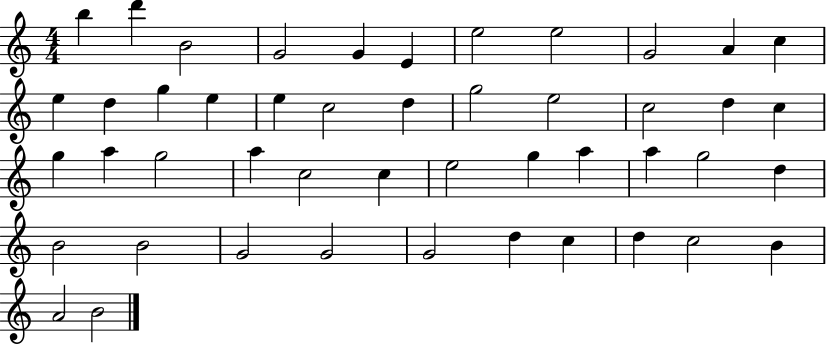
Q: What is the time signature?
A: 4/4